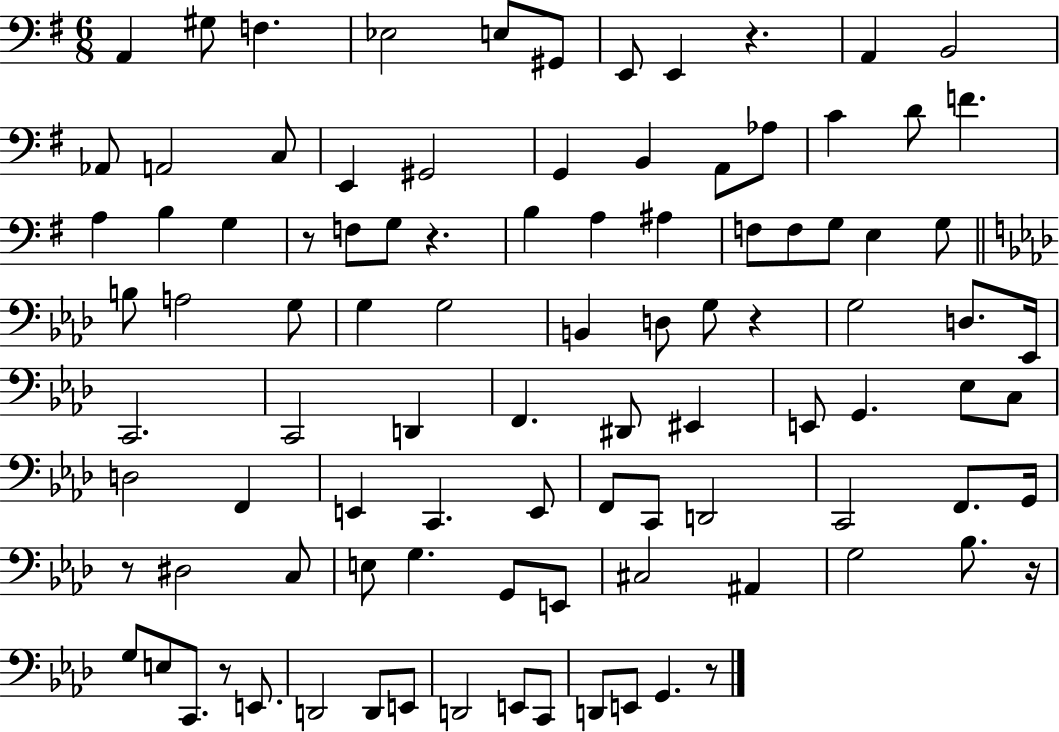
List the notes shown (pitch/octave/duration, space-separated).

A2/q G#3/e F3/q. Eb3/h E3/e G#2/e E2/e E2/q R/q. A2/q B2/h Ab2/e A2/h C3/e E2/q G#2/h G2/q B2/q A2/e Ab3/e C4/q D4/e F4/q. A3/q B3/q G3/q R/e F3/e G3/e R/q. B3/q A3/q A#3/q F3/e F3/e G3/e E3/q G3/e B3/e A3/h G3/e G3/q G3/h B2/q D3/e G3/e R/q G3/h D3/e. Eb2/s C2/h. C2/h D2/q F2/q. D#2/e E#2/q E2/e G2/q. Eb3/e C3/e D3/h F2/q E2/q C2/q. E2/e F2/e C2/e D2/h C2/h F2/e. G2/s R/e D#3/h C3/e E3/e G3/q. G2/e E2/e C#3/h A#2/q G3/h Bb3/e. R/s G3/e E3/e C2/e. R/e E2/e. D2/h D2/e E2/e D2/h E2/e C2/e D2/e E2/e G2/q. R/e